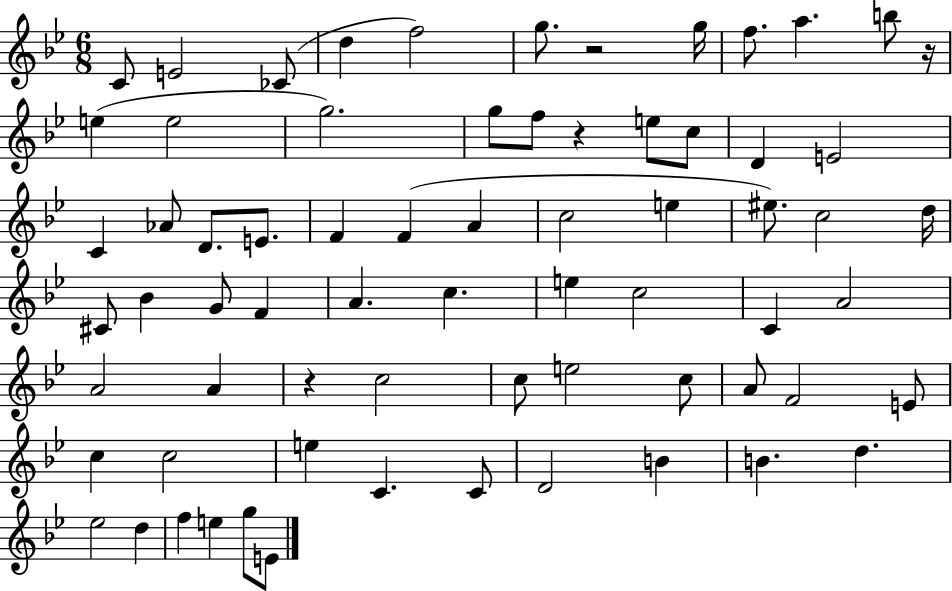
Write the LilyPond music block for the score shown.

{
  \clef treble
  \numericTimeSignature
  \time 6/8
  \key bes \major
  c'8 e'2 ces'8( | d''4 f''2) | g''8. r2 g''16 | f''8. a''4. b''8 r16 | \break e''4( e''2 | g''2.) | g''8 f''8 r4 e''8 c''8 | d'4 e'2 | \break c'4 aes'8 d'8. e'8. | f'4 f'4( a'4 | c''2 e''4 | eis''8.) c''2 d''16 | \break cis'8 bes'4 g'8 f'4 | a'4. c''4. | e''4 c''2 | c'4 a'2 | \break a'2 a'4 | r4 c''2 | c''8 e''2 c''8 | a'8 f'2 e'8 | \break c''4 c''2 | e''4 c'4. c'8 | d'2 b'4 | b'4. d''4. | \break ees''2 d''4 | f''4 e''4 g''8 e'8 | \bar "|."
}